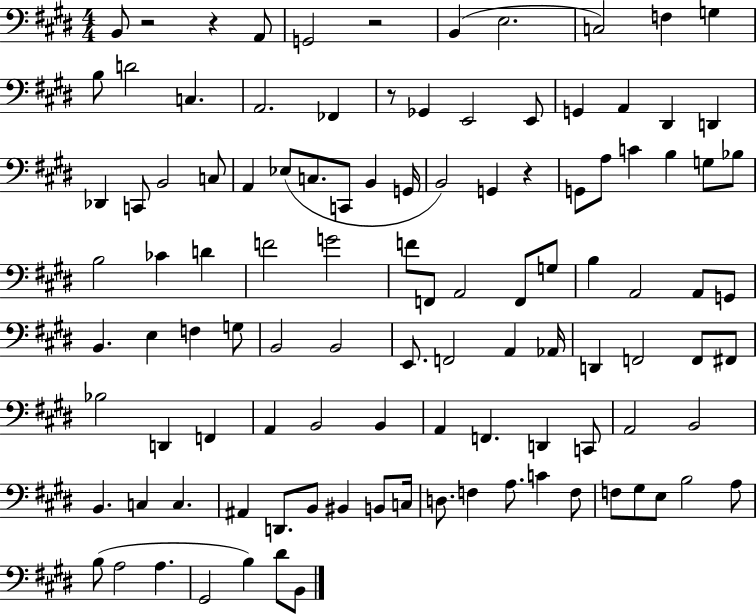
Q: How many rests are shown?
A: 5